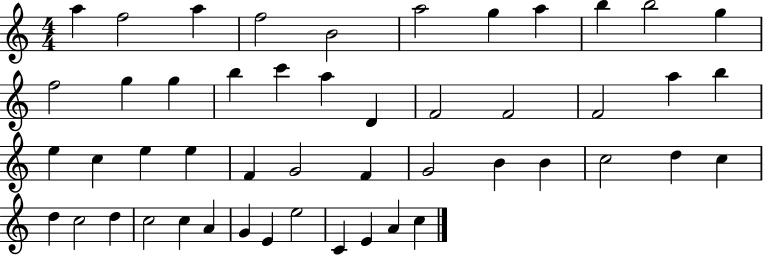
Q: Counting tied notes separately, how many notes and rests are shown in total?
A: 49